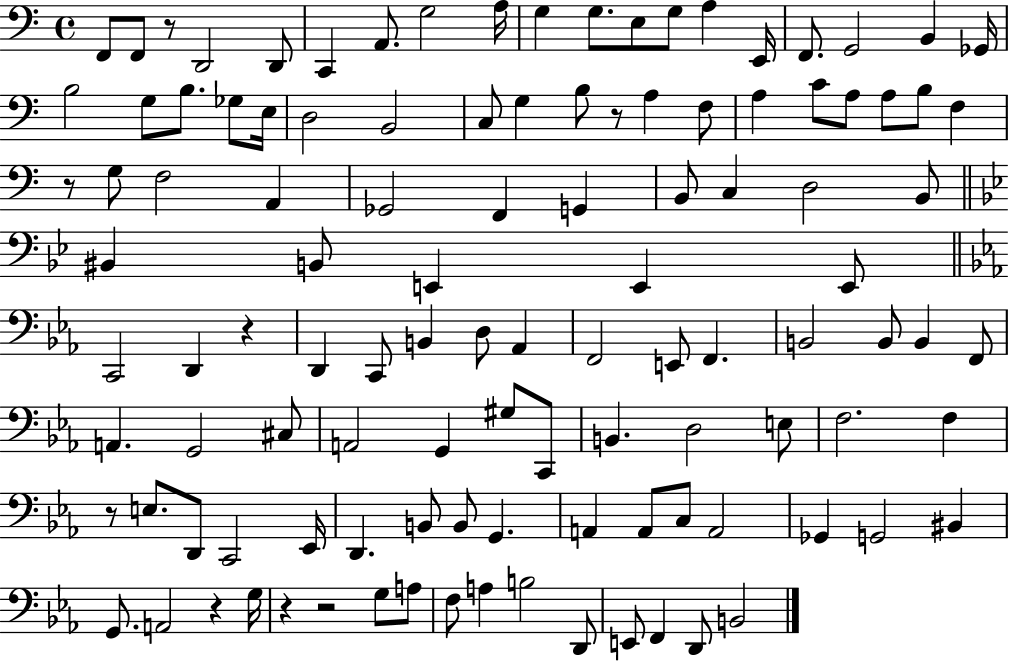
F2/e F2/e R/e D2/h D2/e C2/q A2/e. G3/h A3/s G3/q G3/e. E3/e G3/e A3/q E2/s F2/e. G2/h B2/q Gb2/s B3/h G3/e B3/e. Gb3/e E3/s D3/h B2/h C3/e G3/q B3/e R/e A3/q F3/e A3/q C4/e A3/e A3/e B3/e F3/q R/e G3/e F3/h A2/q Gb2/h F2/q G2/q B2/e C3/q D3/h B2/e B#2/q B2/e E2/q E2/q E2/e C2/h D2/q R/q D2/q C2/e B2/q D3/e Ab2/q F2/h E2/e F2/q. B2/h B2/e B2/q F2/e A2/q. G2/h C#3/e A2/h G2/q G#3/e C2/e B2/q. D3/h E3/e F3/h. F3/q R/e E3/e. D2/e C2/h Eb2/s D2/q. B2/e B2/e G2/q. A2/q A2/e C3/e A2/h Gb2/q G2/h B#2/q G2/e. A2/h R/q G3/s R/q R/h G3/e A3/e F3/e A3/q B3/h D2/e E2/e F2/q D2/e B2/h